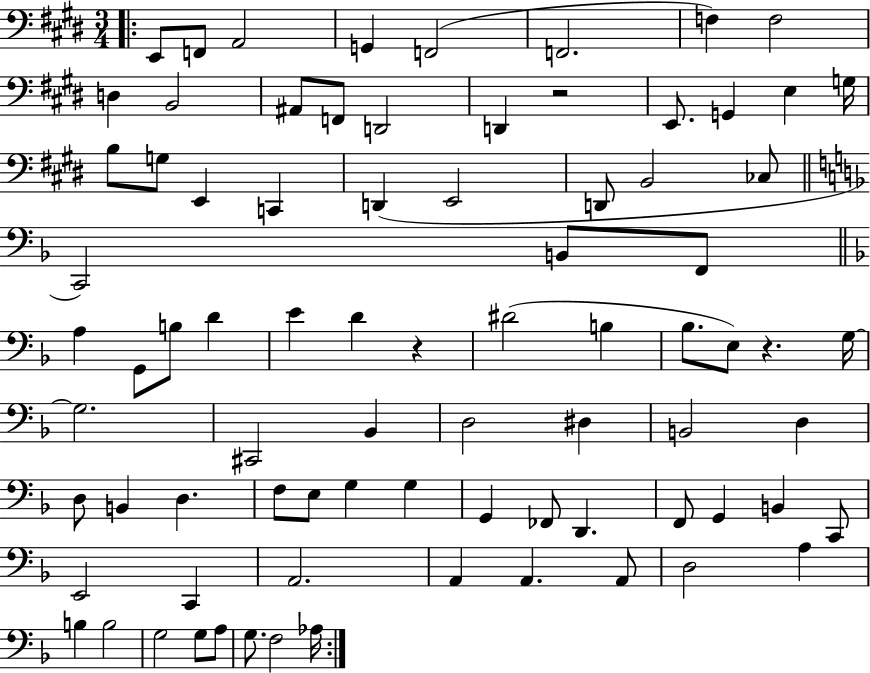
{
  \clef bass
  \numericTimeSignature
  \time 3/4
  \key e \major
  \repeat volta 2 { \bar ".|:" e,8 f,8 a,2 | g,4 f,2( | f,2. | f4) f2 | \break d4 b,2 | ais,8 f,8 d,2 | d,4 r2 | e,8. g,4 e4 g16 | \break b8 g8 e,4 c,4 | d,4( e,2 | d,8 b,2 ces8 | \bar "||" \break \key f \major c,2) b,8 f,8 | \bar "||" \break \key d \minor a4 g,8 b8 d'4 | e'4 d'4 r4 | dis'2( b4 | bes8. e8) r4. g16~ | \break g2. | cis,2 bes,4 | d2 dis4 | b,2 d4 | \break d8 b,4 d4. | f8 e8 g4 g4 | g,4 fes,8 d,4. | f,8 g,4 b,4 c,8 | \break e,2 c,4 | a,2. | a,4 a,4. a,8 | d2 a4 | \break b4 b2 | g2 g8 a8 | g8. f2 aes16 | }
}